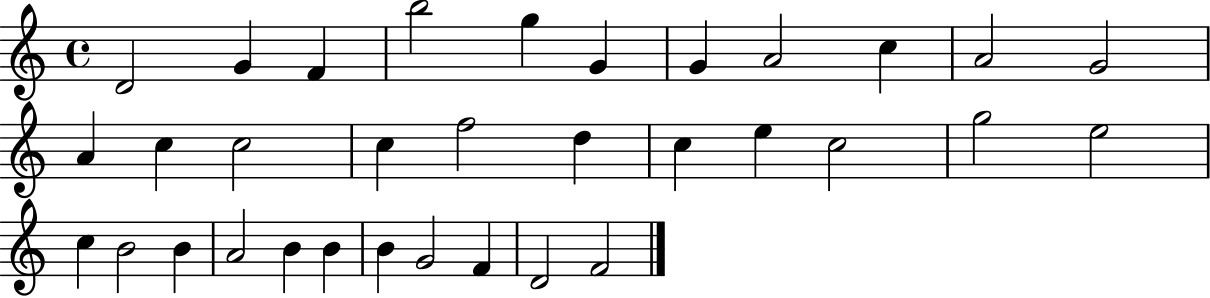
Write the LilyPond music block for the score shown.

{
  \clef treble
  \time 4/4
  \defaultTimeSignature
  \key c \major
  d'2 g'4 f'4 | b''2 g''4 g'4 | g'4 a'2 c''4 | a'2 g'2 | \break a'4 c''4 c''2 | c''4 f''2 d''4 | c''4 e''4 c''2 | g''2 e''2 | \break c''4 b'2 b'4 | a'2 b'4 b'4 | b'4 g'2 f'4 | d'2 f'2 | \break \bar "|."
}